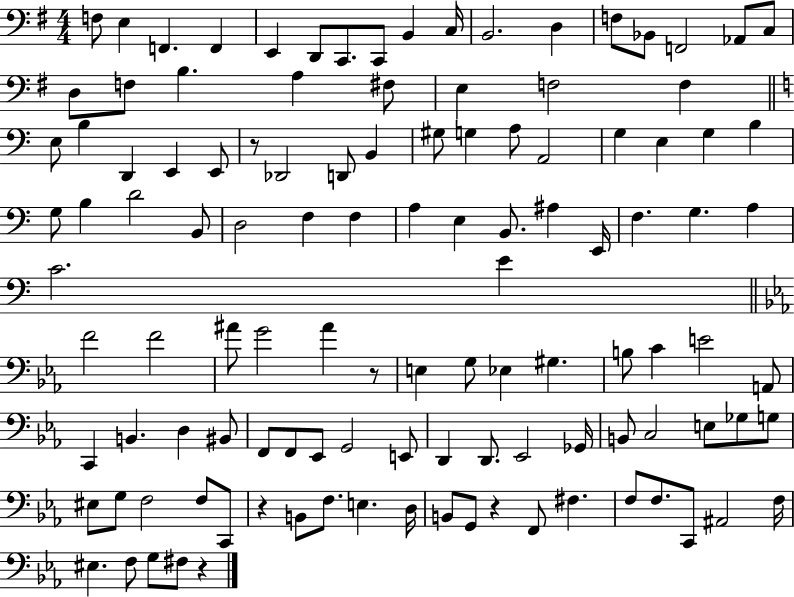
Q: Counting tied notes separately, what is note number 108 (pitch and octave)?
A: E#3